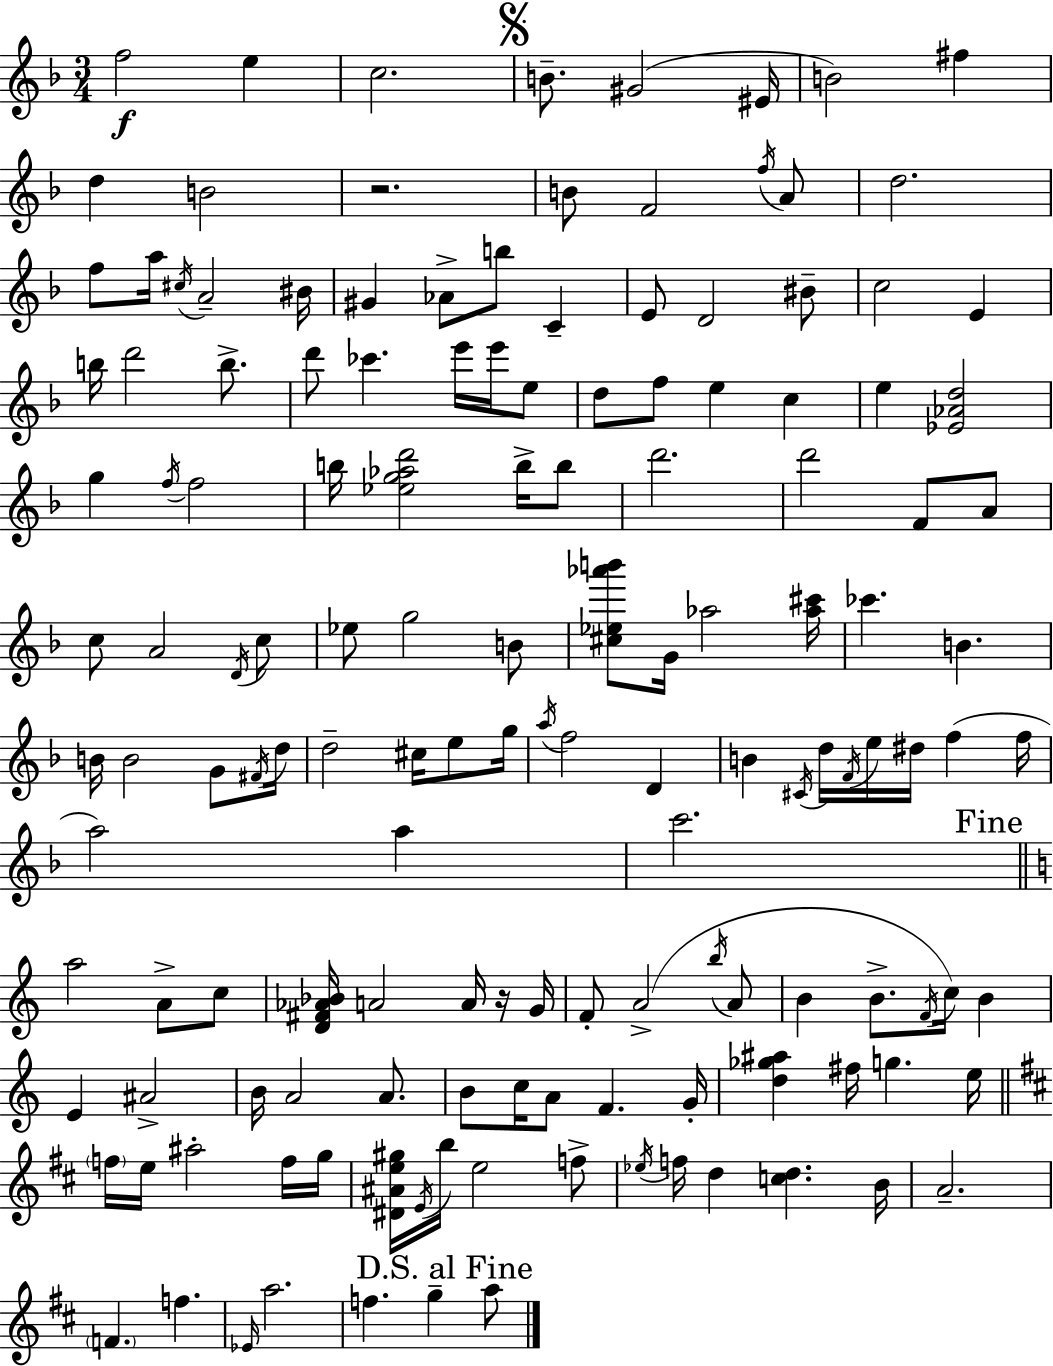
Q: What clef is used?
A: treble